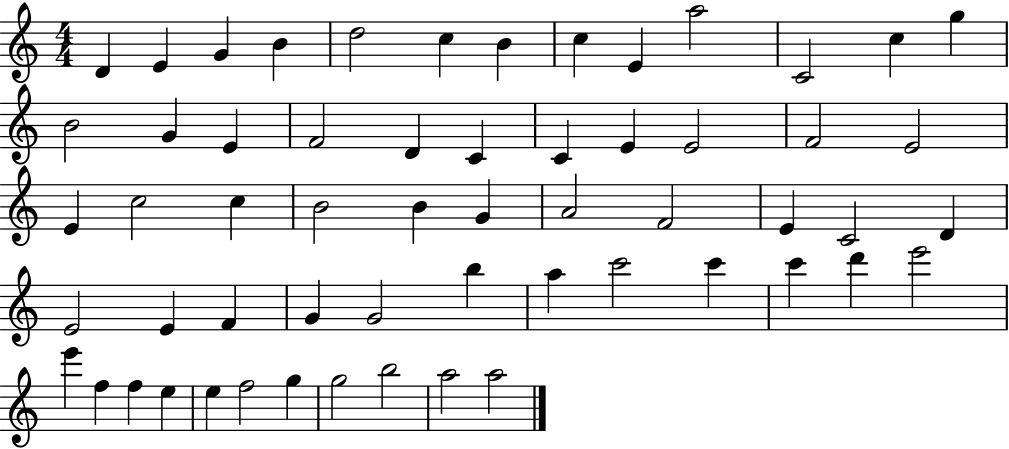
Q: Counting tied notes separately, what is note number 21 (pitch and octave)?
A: E4